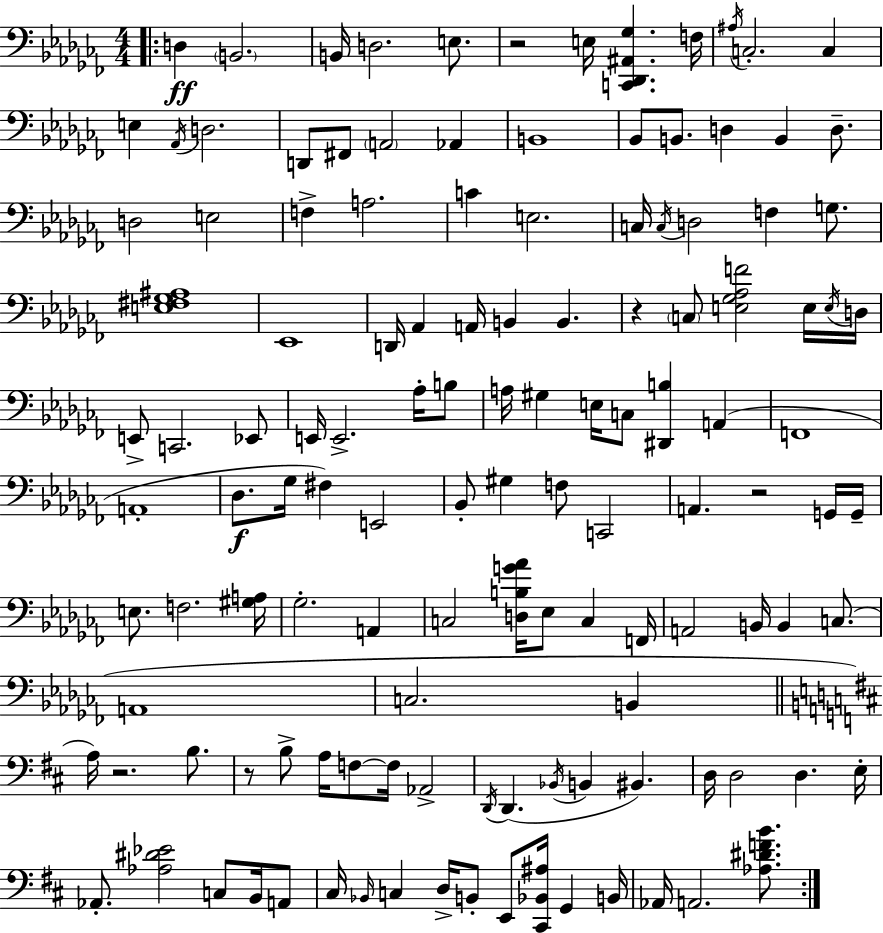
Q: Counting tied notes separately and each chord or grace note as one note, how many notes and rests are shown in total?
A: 128